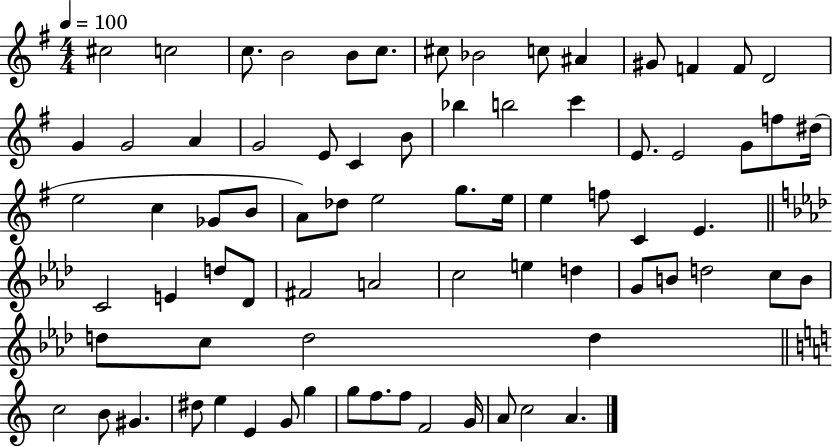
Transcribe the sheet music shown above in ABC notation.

X:1
T:
M:4/4
L:1/8
Q:1/4=100
K:G
^c4 =c4 | c3/2 B4 B c3/2 | ^c _B4 =c ^A2 | ^G =F2 =F D4 |
G2 G4 A2 | G4 E C2 B | _b2 =b4 c'2 | E3/2 E4 G =f (^d/2 |
e4 c2 _G B | A) _d e4 g3/2 e/2 | e2 =f C2 E3 ||
K:Ab
C4 =E2 =d _D | ^F4 =A4 | c4 =e2 =d2 | G =B =d4 c =B |
=d c =d4 =d2 ||
K:Am
c4 B ^G3 | ^d e2 E2 G g2 | g f3/2 f F4 G/2 | A c4 A3 |]